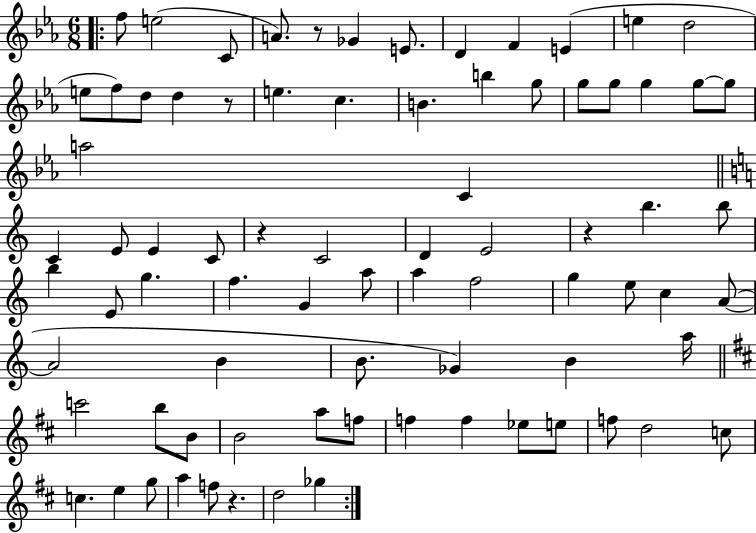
F5/e E5/h C4/e A4/e. R/e Gb4/q E4/e. D4/q F4/q E4/q E5/q D5/h E5/e F5/e D5/e D5/q R/e E5/q. C5/q. B4/q. B5/q G5/e G5/e G5/e G5/q G5/e G5/e A5/h C4/q C4/q E4/e E4/q C4/e R/q C4/h D4/q E4/h R/q B5/q. B5/e B5/q E4/e G5/q. F5/q. G4/q A5/e A5/q F5/h G5/q E5/e C5/q A4/e A4/h B4/q B4/e. Gb4/q B4/q A5/s C6/h B5/e B4/e B4/h A5/e F5/e F5/q F5/q Eb5/e E5/e F5/e D5/h C5/e C5/q. E5/q G5/e A5/q F5/e R/q. D5/h Gb5/q